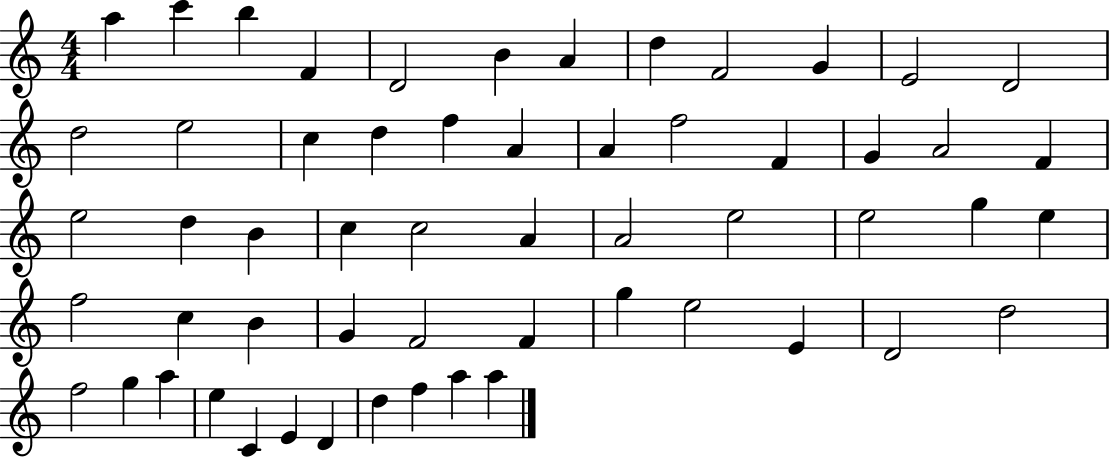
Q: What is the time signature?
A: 4/4